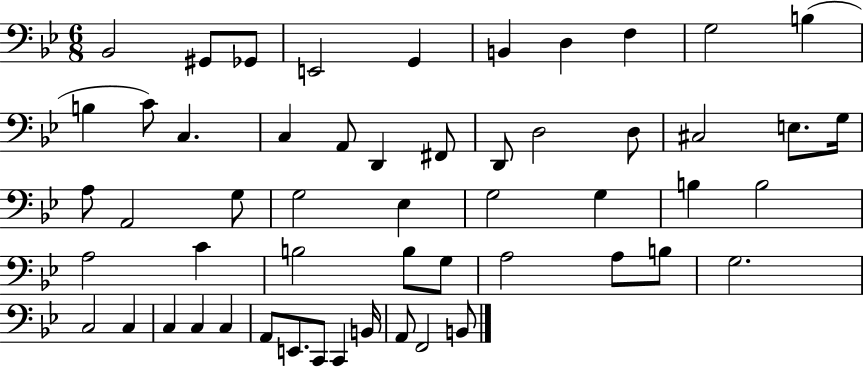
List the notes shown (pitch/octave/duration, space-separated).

Bb2/h G#2/e Gb2/e E2/h G2/q B2/q D3/q F3/q G3/h B3/q B3/q C4/e C3/q. C3/q A2/e D2/q F#2/e D2/e D3/h D3/e C#3/h E3/e. G3/s A3/e A2/h G3/e G3/h Eb3/q G3/h G3/q B3/q B3/h A3/h C4/q B3/h B3/e G3/e A3/h A3/e B3/e G3/h. C3/h C3/q C3/q C3/q C3/q A2/e E2/e. C2/e C2/q B2/s A2/e F2/h B2/e